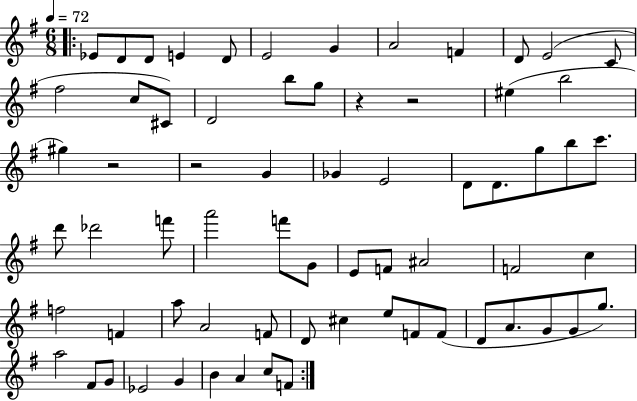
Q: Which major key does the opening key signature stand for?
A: G major